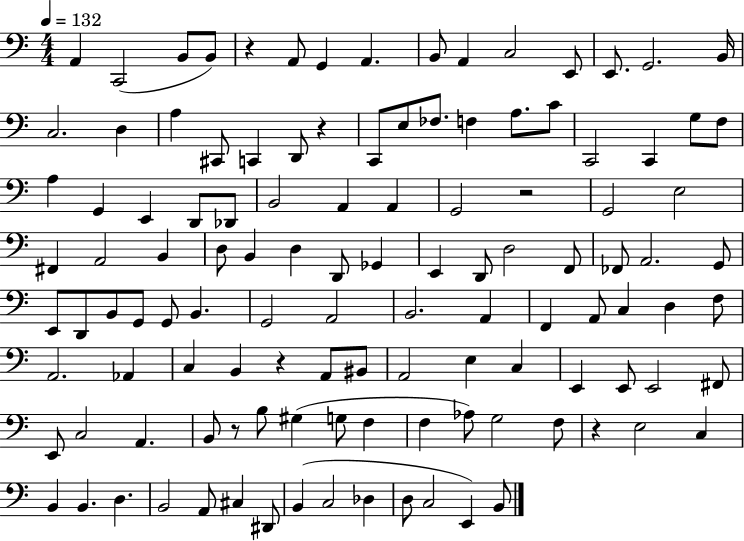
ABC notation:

X:1
T:
M:4/4
L:1/8
Q:1/4=132
K:C clef=bass
A,,2 (C,,4 B,, B,,) | z2 A,, G,,2 A,,3 | B,, A,,2 C,4 E,, | E,,3/2 G,,6 B,,/2 |
C,6 D,2 | A,2 ^C,, =C,,2 D,, z2 | C,, E, _F,3/2 =F,2 A,3/2 C | C,,4 C,,2 G, F, |
A,2 G,,2 E,,2 D,, _D,, | B,,4 A,,2 A,,2 | G,,4 z4 | G,,4 E,4 |
^F,,2 A,,4 B,,2 | D, B,,2 D,2 D,, _G,,2 | E,,2 D,, D,4 F,, | _F,, A,,6 G,, |
E,, D,, B,, G,, G,, B,,3 | G,,4 A,,4 | B,,6 A,,2 | F,,2 A,, C,2 D,2 F, |
A,,6 _A,,2 | C,2 B,,2 z2 A,, ^B,, | A,,4 E,2 C,2 | E,,2 E,, E,,4 ^F,, |
E,, C,4 A,,3 | B,, z B, (^G,2 =G, F,2 | F,2 _A,) G,4 F, | z2 E,4 C,2 |
B,,2 B,,3 D,3 | B,,4 A,, ^C,2 ^D,, | (B,,2 C,4 _D,2 | D, C,4 E,,2) B,, |]